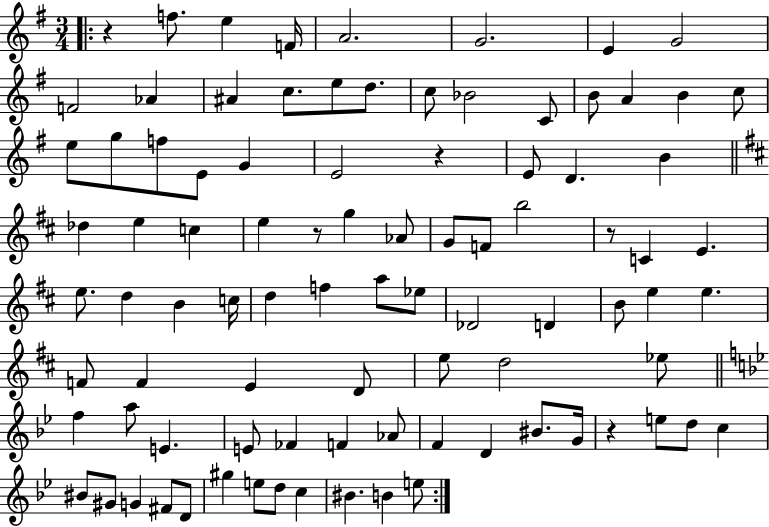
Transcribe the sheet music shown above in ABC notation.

X:1
T:
M:3/4
L:1/8
K:G
|: z2 =f3/2 e2 =F/2 | A6 | G6 | E2 G4 |
=F4 _A2 | ^A2 c3/2 e d3/2 | c _B4 C | B A2 B2 c |
e g =f E G2 | E4 z2 | E D3 B2 ||
K:D
_d2 e2 =c2 | e2 z g2 _A | G =F b4 | z =C2 E3 |
e3/2 d2 B2 =c/2 | d2 =f2 a _e | _D4 =D2 | B e2 e3 |
=F =F2 E2 D | e d4 _e ||
K:Bb
f2 a =E3 | =E _F2 =F2 _A | F2 D2 ^B3/2 G/2 | z2 =e d c2 |
^B ^G =G2 ^F D | ^g2 =e d c2 | ^B3 =B2 =e :|